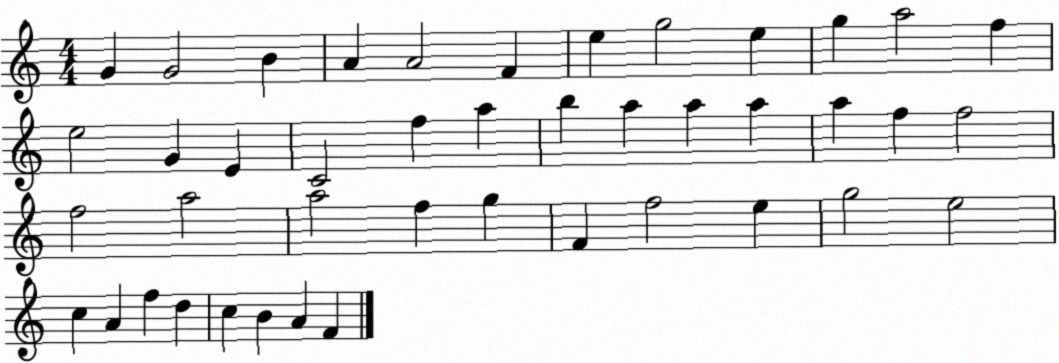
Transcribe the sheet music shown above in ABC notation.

X:1
T:
M:4/4
L:1/8
K:C
G2 G4 B2 | A2 A4 F2 | e2 g4 e2 | g2 a4 f2 |
e4 G2 E2 | C4 f2 a2 | b2 a2 a2 a2 | a2 f2 f4 |
f4 a4 | a4 f2 g2 | F2 f4 e2 | g4 e4 |
c2 A2 f2 d2 | c2 B2 A2 F2 |]